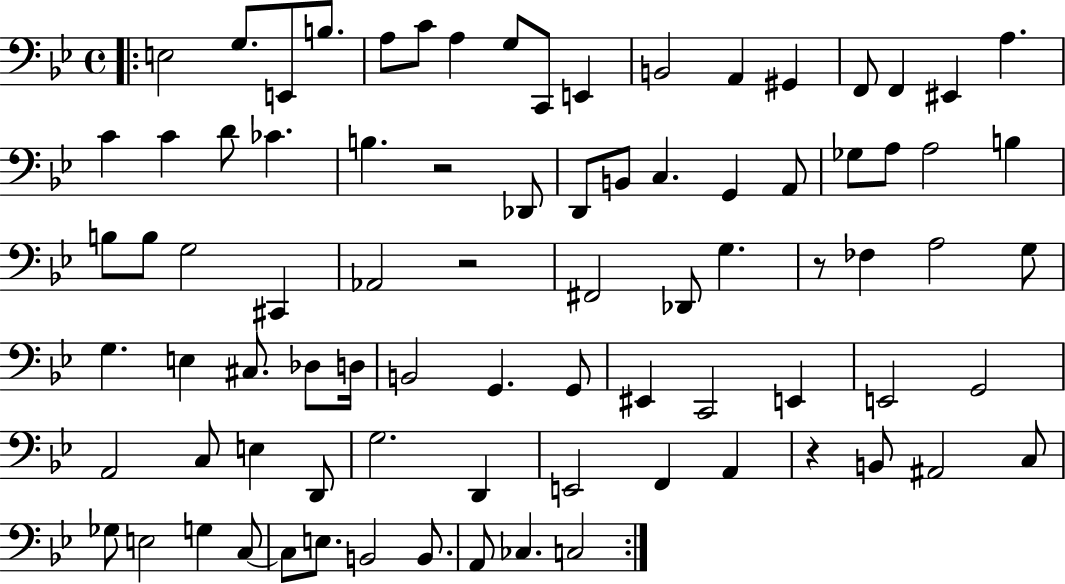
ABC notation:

X:1
T:
M:C
L:1/8
K:Bb clef=bass
|: =E,4 G,3/2 =E,, =B,3/2 | A, C A,2 G, C,, =E,,2 | =B,,4 A,,2 ^G,,2 | F,, F,,2 ^E,,2 A,3 |
C2 C2 D _C3 | =B,3 z4 _D,, | D,, =B,, C,3 G,,2 A,, | _G, A, A,4 =B,2 |
=B, =B, G,4 ^C,,2 | _A,,4 z4 | ^F,,4 _D,, G,3 | z _F,2 A,4 G, |
G,3 =E,2 ^C,3/2 _D, =D,/2 | =B,,4 G,,3 G,, | ^E,,2 C,,4 =E,,2 | =E,,4 G,,4 |
A,,4 C, =E,2 D,, | G,6 D,,2 | =E,,4 F,,2 A,,2 | z2 =B,, ^A,,4 C, |
_G, =E,4 =G,2 C,- | C, =E,3/2 =B,,4 =B,,3/2 | A,, _C,3 =C,4 :|